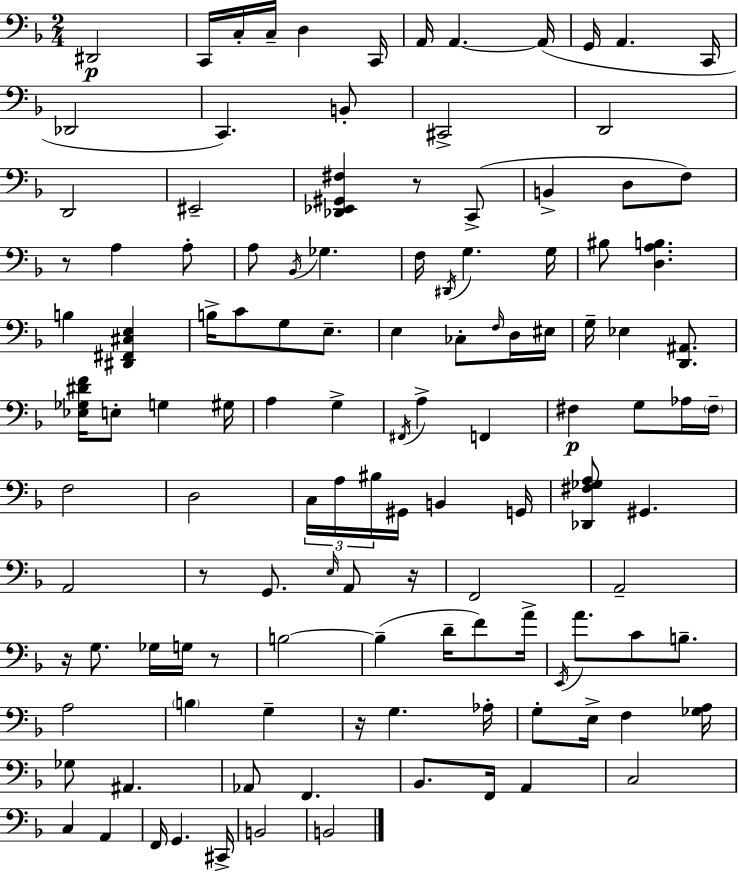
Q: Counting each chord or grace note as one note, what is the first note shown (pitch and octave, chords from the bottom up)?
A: D#2